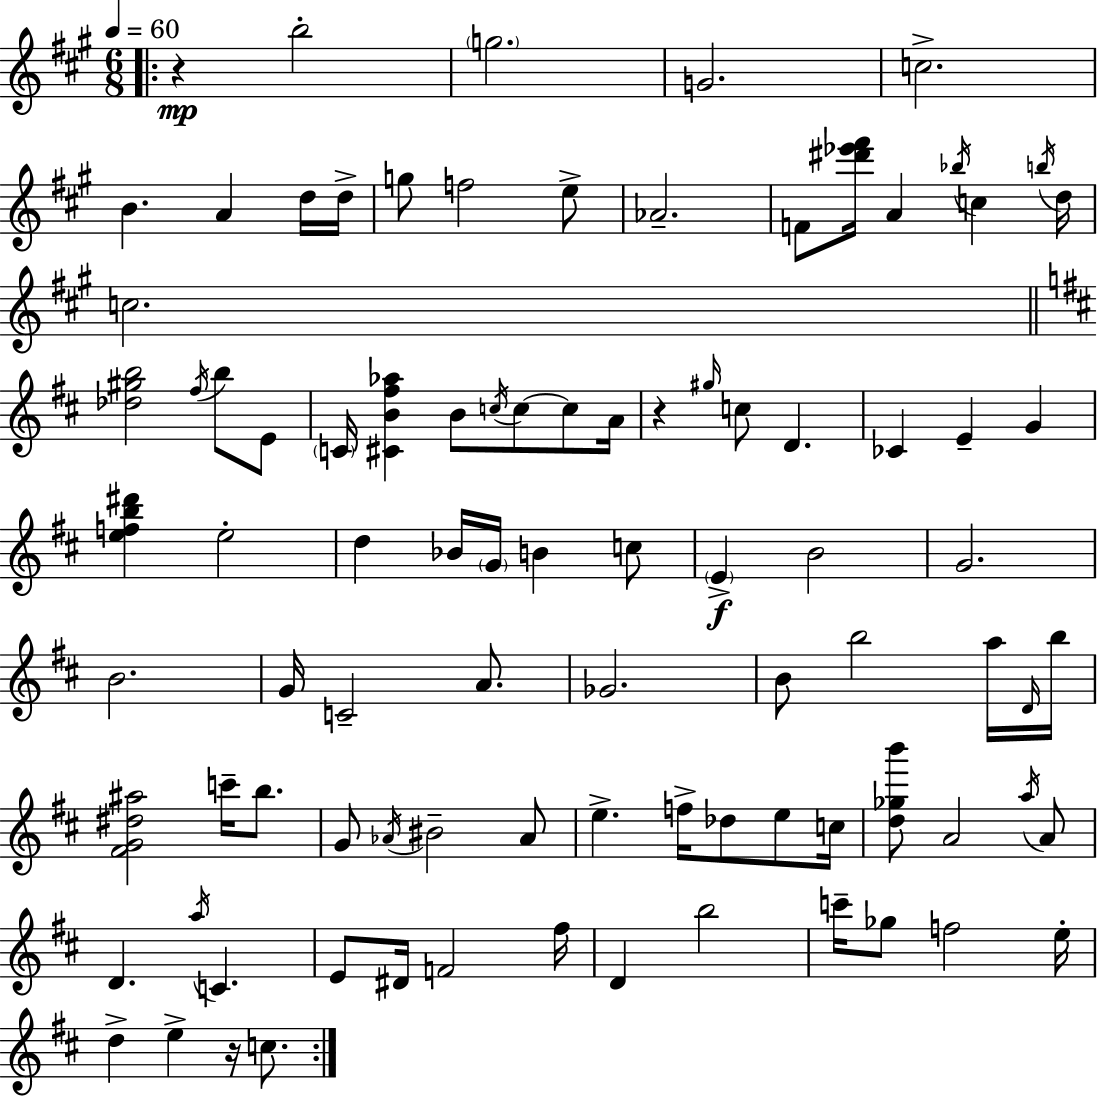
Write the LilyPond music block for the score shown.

{
  \clef treble
  \numericTimeSignature
  \time 6/8
  \key a \major
  \tempo 4 = 60
  \repeat volta 2 { \bar ".|:" r4\mp b''2-. | \parenthesize g''2. | g'2. | c''2.-> | \break b'4. a'4 d''16 d''16-> | g''8 f''2 e''8-> | aes'2.-- | f'8 <dis''' ees''' fis'''>16 a'4 \acciaccatura { bes''16 } c''4 \acciaccatura { b''16 } d''16 | \break c''2. | \bar "||" \break \key b \minor <des'' gis'' b''>2 \acciaccatura { fis''16 } b''8 e'8 | \parenthesize c'16 <cis' b' fis'' aes''>4 b'8 \acciaccatura { c''16 } c''8~ c''8 a'16 | r4 \grace { gis''16 } c''8 d'4. | ces'4 e'4-- g'4 | \break <e'' f'' b'' dis'''>4 e''2-. | d''4 bes'16 \parenthesize g'16 b'4 c''8 | \parenthesize e'4->\f b'2 | g'2. | \break b'2. | g'16 c'2-- a'8. | ges'2. | b'8 b''2 a''16 \grace { d'16 } b''16 | \break <fis' g' dis'' ais''>2 c'''16-- b''8. | g'8 \acciaccatura { aes'16 } bis'2-- aes'8 | e''4.-> f''16-> des''8 e''8 c''16 | <d'' ges'' b'''>8 a'2 \acciaccatura { a''16 } a'8 | \break d'4. \acciaccatura { a''16 } c'4. | e'8 dis'16 f'2 fis''16 | d'4 b''2 | c'''16-- ges''8 f''2 e''16-. | \break d''4-> e''4-> r16 c''8. | }
}